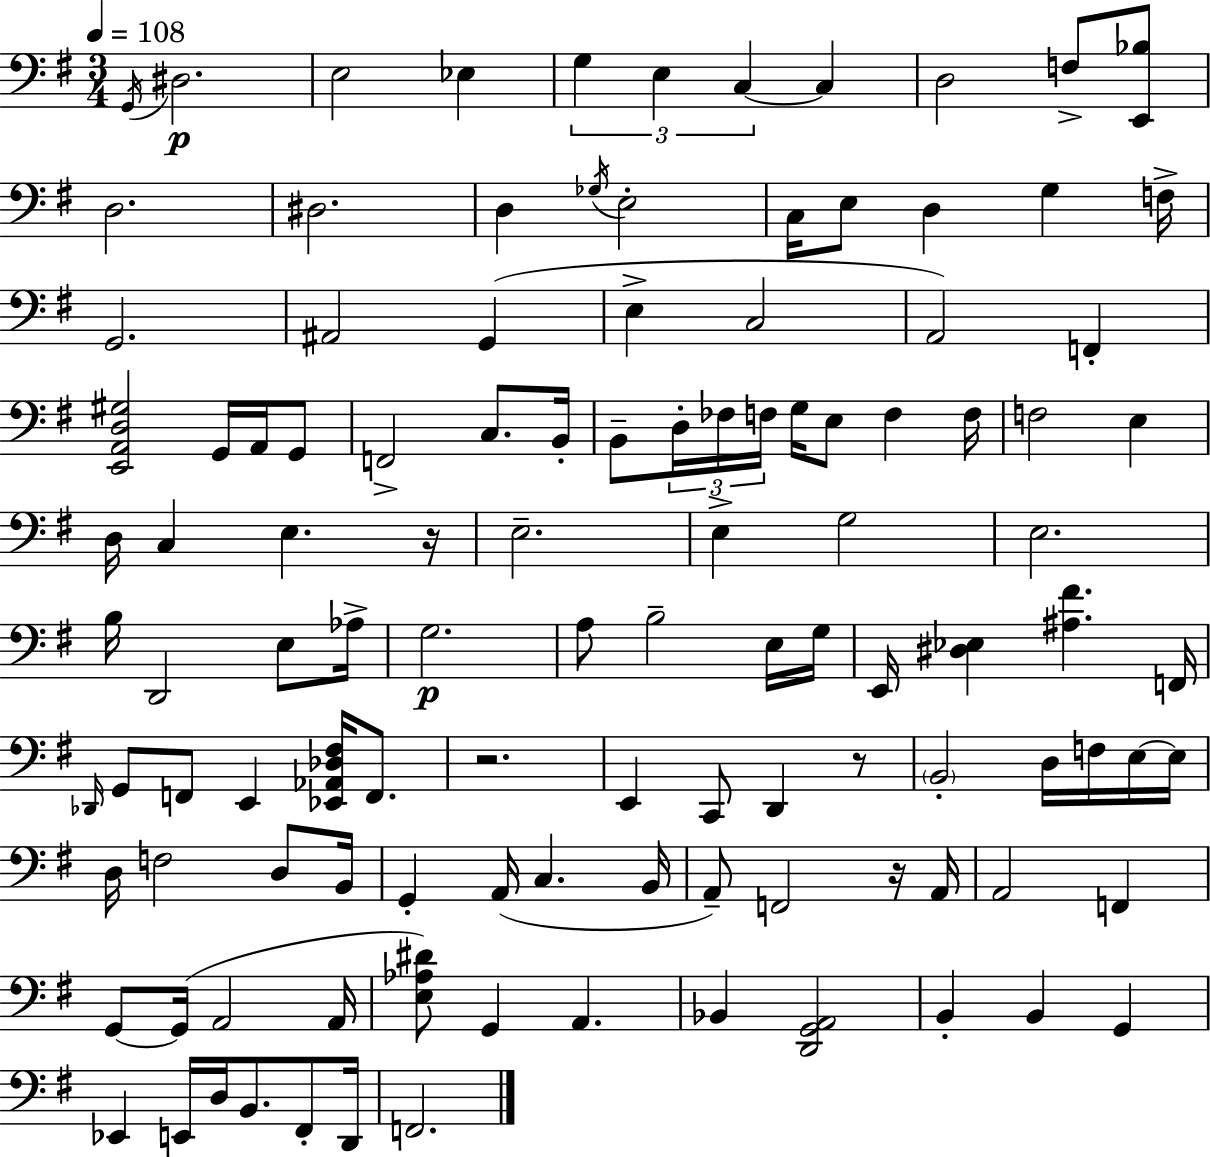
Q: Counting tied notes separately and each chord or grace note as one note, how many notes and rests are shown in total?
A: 115